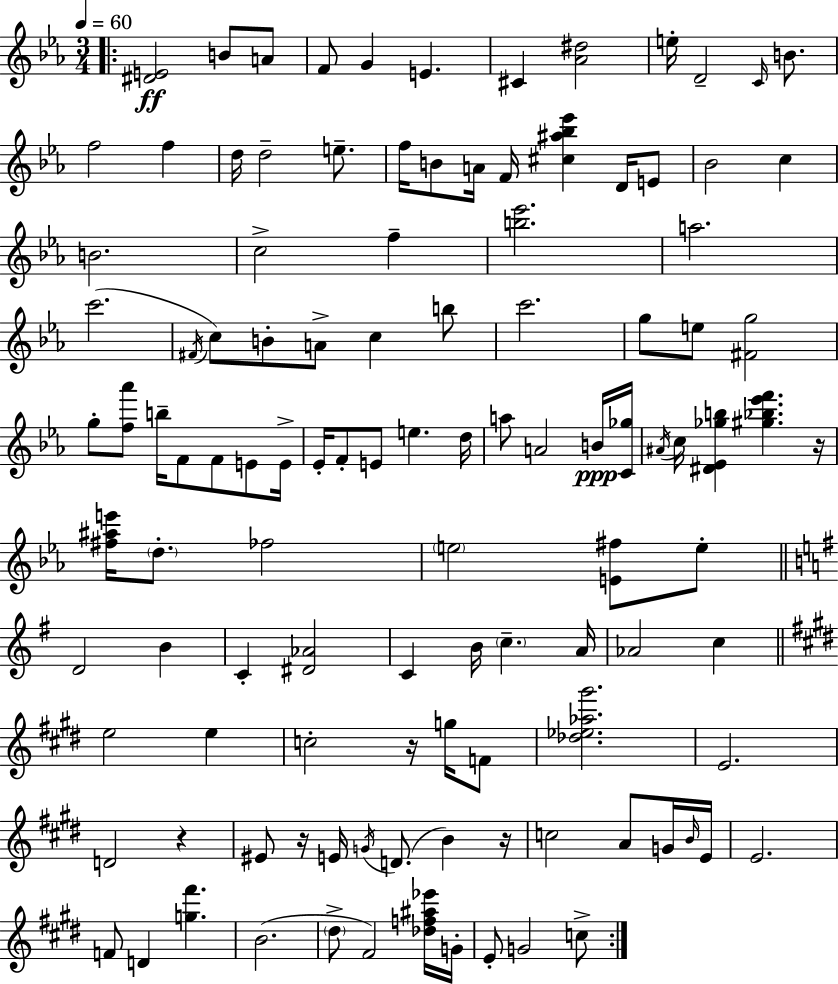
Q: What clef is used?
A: treble